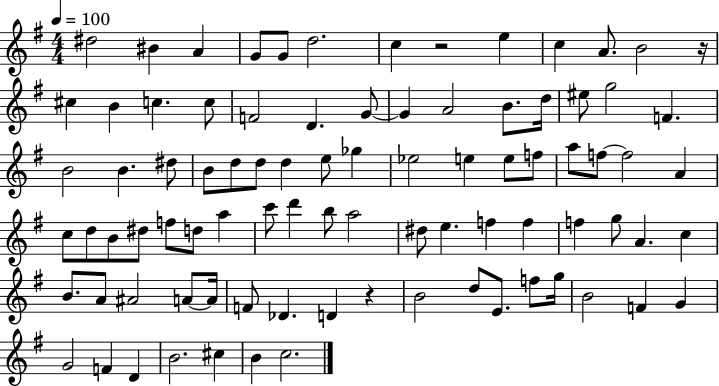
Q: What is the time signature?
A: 4/4